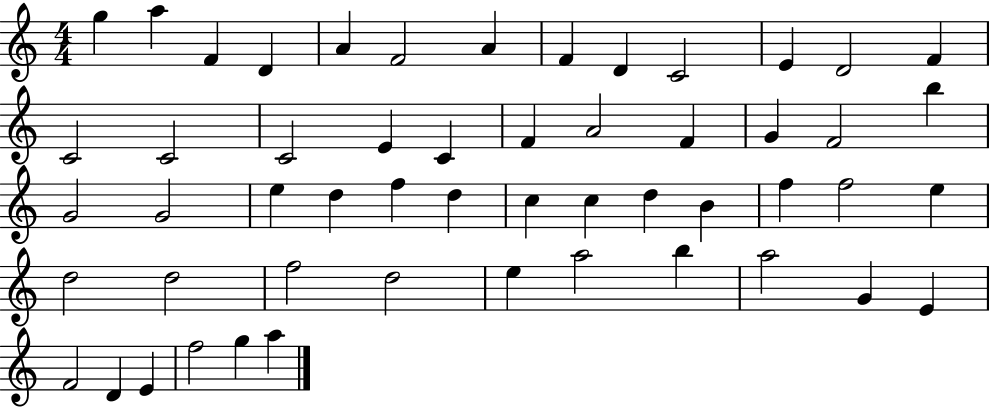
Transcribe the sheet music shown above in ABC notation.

X:1
T:
M:4/4
L:1/8
K:C
g2 a2 F2 D2 | A2 F4 A2 | F2 D2 C4 | E2 D4 F2 |
C4 C4 | C4 E2 C2 | F2 A4 F2 | G2 F4 b2 |
G4 G4 | e2 d2 f2 d2 | c2 c2 d2 B2 | f2 f4 e2 |
d4 d4 | f4 d4 | e2 a4 b2 | a4 G2 E2 |
F4 D2 E2 | f4 g2 a2 |]